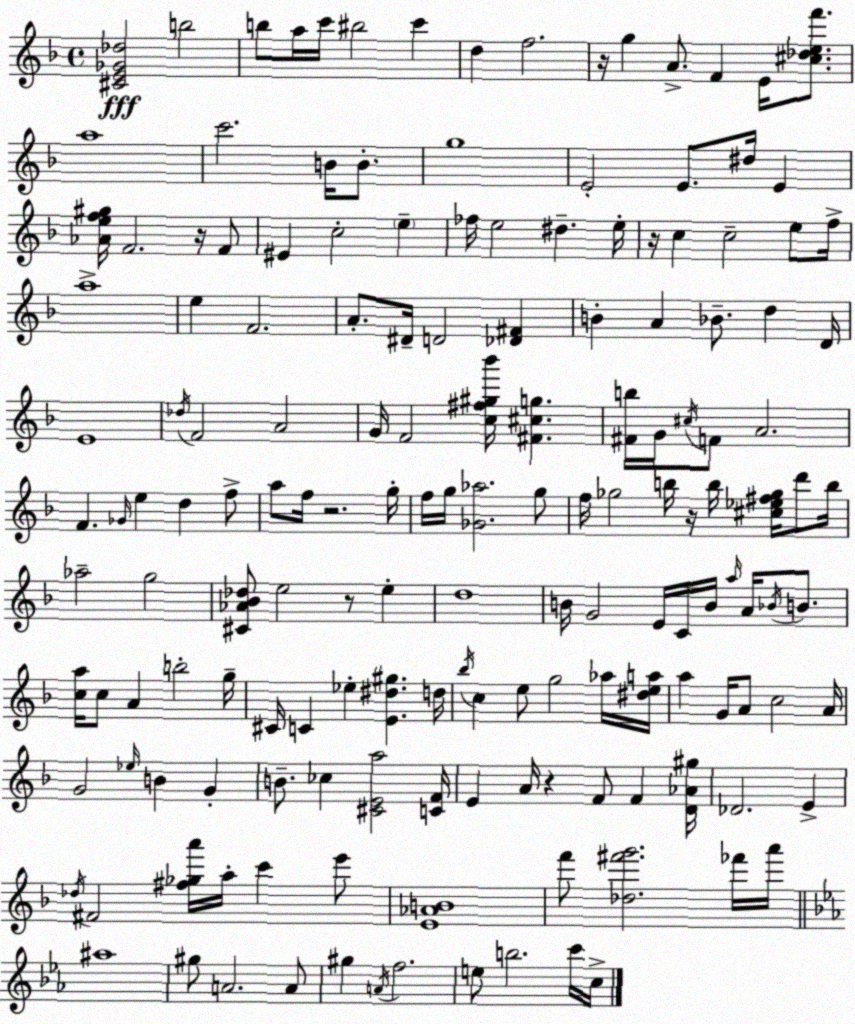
X:1
T:
M:C
L:1/8
K:Dm
!fff![^CE_G_d]4 =b4 | =b a/2 c'/2 ^b4 c'2 | d2 f6 | z/2 g2 !accent!A3/2 F2 E/2 [^c_def']3/2 |
a8 | c'6 =B/2 .=B3/2 | g8 | .E4 E3/2 ^d/2 E2 |
[_Aef^g]/2 F6 z/2 F | ^E2 .c4 !tenuto!=e2 | _f/2 e4 !tenuto!^d3 .e/2 | z/2 c2 !tenuto!c4 e !accent!f/2 |
!accent!a8 | e2 F6 | .A3/2 !tenuto!^D/2 =D4 [_D^F]2 | .=B2 A2 !tenuto!_B3/2 d2 D/2 |
E8 | {/_d/2} F4 A4 | G/2 F4 [c^f^gb']/2 [^F^c=g]3 | [^F=b]/2 G/2 {/^c/2} =F A6 |
F3 {_G/2} e2 d2 !accent!f | a f/2 z6 .g/2 | f/2 g/2 [_G_a]6 =g | f/2 _g4 =b/2 z/2 =b/2 [^c_e^f_g]/2 d' =b/2 |
!tenuto!_a4 g4 | [^C_AB_d] e4 z .e2 | d8 | =B/2 G4 E/2 C/2 =B/2 {a/2} A/2 {/_B/2} =B3/2 |
[ca]/2 c A2 .=b4 !tenuto!g/2 | ^C/2 =C2 ._e2 [=E^d^g]3 =d/2 | {/b/2} c2 e g4 _a/2 [^de=a]/2 | a2 G/2 A c4 A/2 |
G4 {_e/2} =B2 .G2 | !tenuto!=B3/2 _c2 [^CEa]4 [=CF]/2 | E2 A/2 z2 F F2 [D_A^g]/2 | _D6 !accent!E2 |
{/_d/2} ^F4 [^f_ga']/2 .a/2 c'2 e' | [E_A=B]8 | f' [_d^f'g']6 _f'/2 a'/2 ||
K:Eb
^a8 | ^g =A6 =A | ^g2 {/=A/2} f6 | =e =b6 c'/2 !accent!c/2 |]